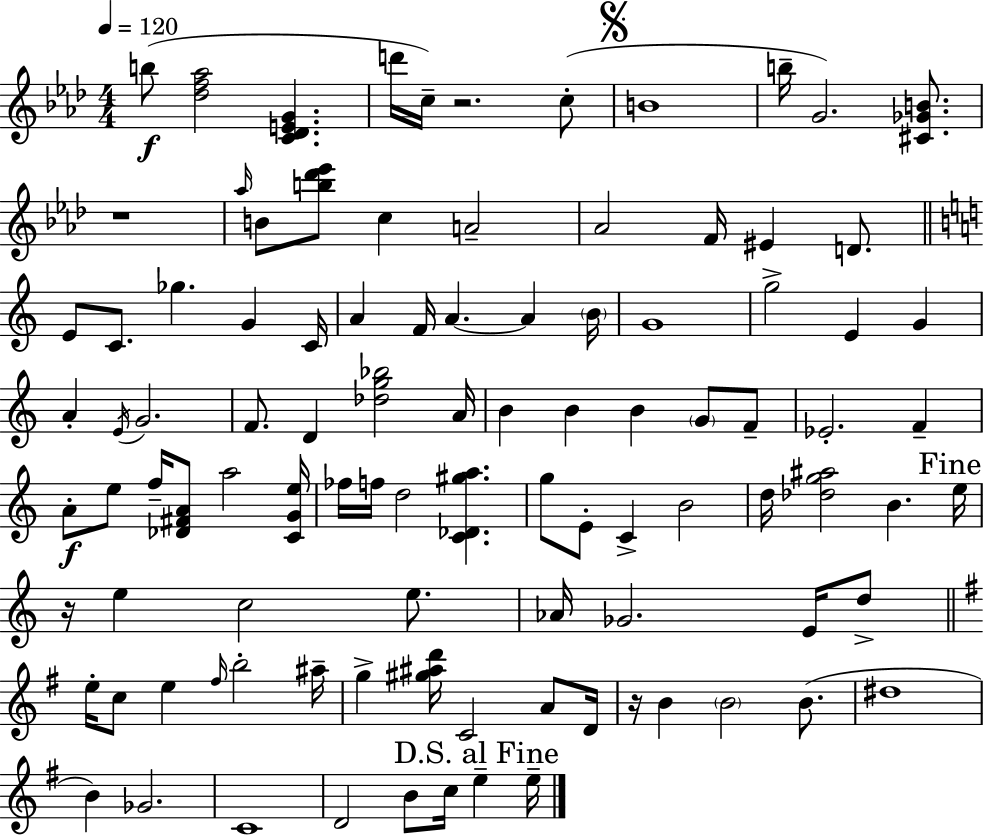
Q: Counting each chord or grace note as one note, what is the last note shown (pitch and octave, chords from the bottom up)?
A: E5